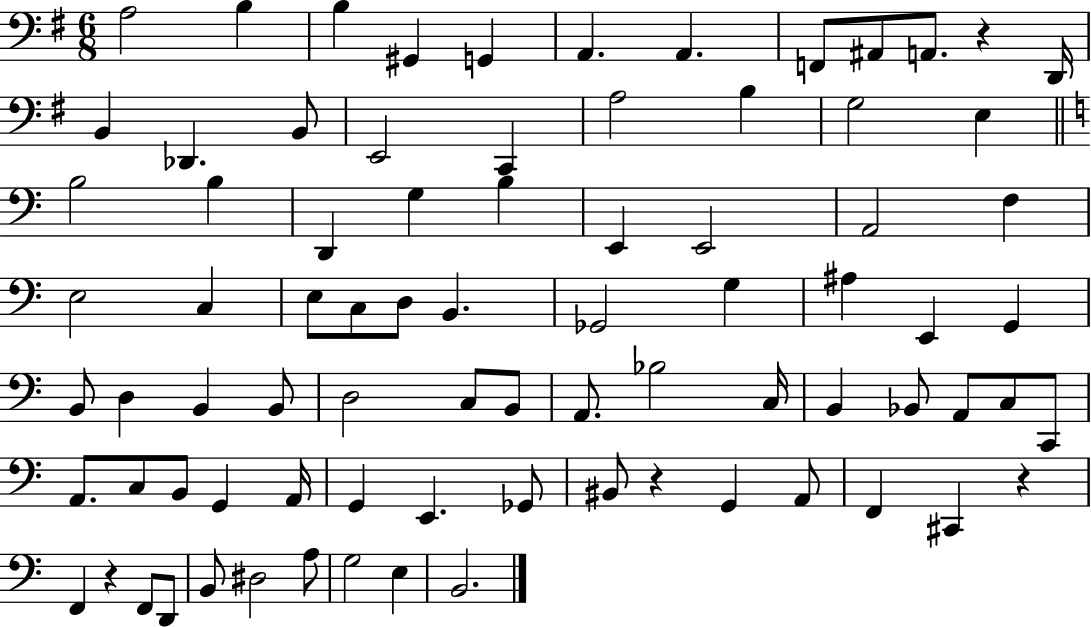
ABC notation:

X:1
T:
M:6/8
L:1/8
K:G clef=bass
A,4 B,2 | B,2 ^G,,2 =G,,2 | A,,3 A,,3 | =F,, ^A,, =A,,3/2 z2 D,,/2 |
B,,2 _D,,3 B,, | E,,4 C,,2 | A,4 B,2 | G,4 E,2 ||
K:C clef=bass
B,4 B,2 | D,,2 G,2 B,2 | E,,2 E,,4 | A,,4 F,2 |
E,4 C,2 | E, C, D, B,,3 | _G,,4 =G,2 | ^A,2 E,,2 G,,2 |
B,, D,2 B,,2 B,, | D,4 C, B,, | A,,3/2 _B,4 C,/2 | B,,2 _B,, A,, C, C,, |
A,,3/2 C, B,, G,,2 A,,/2 | G,,2 E,,3 _G,, | ^B,, z2 G,,2 A,, | F,,2 ^C,,2 z2 |
F,,2 z2 F,, D,, | B,, ^D,4 A, | G,4 E,2 | B,,6 |]